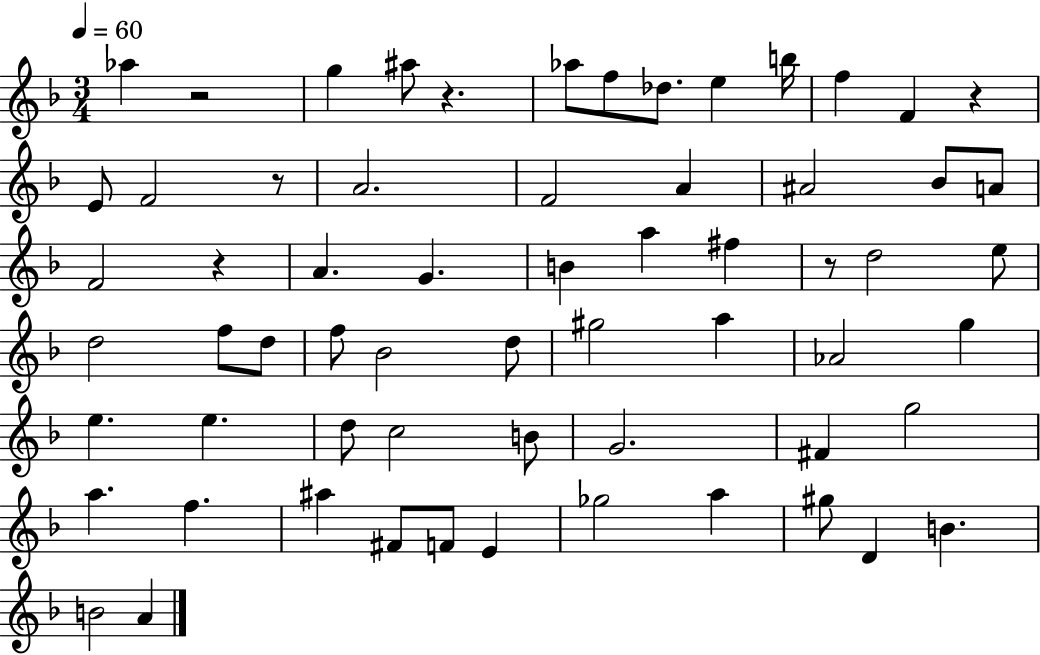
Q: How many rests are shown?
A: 6